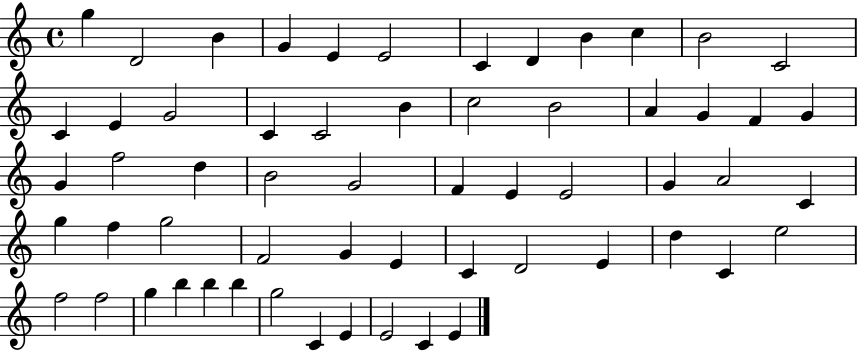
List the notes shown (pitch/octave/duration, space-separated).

G5/q D4/h B4/q G4/q E4/q E4/h C4/q D4/q B4/q C5/q B4/h C4/h C4/q E4/q G4/h C4/q C4/h B4/q C5/h B4/h A4/q G4/q F4/q G4/q G4/q F5/h D5/q B4/h G4/h F4/q E4/q E4/h G4/q A4/h C4/q G5/q F5/q G5/h F4/h G4/q E4/q C4/q D4/h E4/q D5/q C4/q E5/h F5/h F5/h G5/q B5/q B5/q B5/q G5/h C4/q E4/q E4/h C4/q E4/q